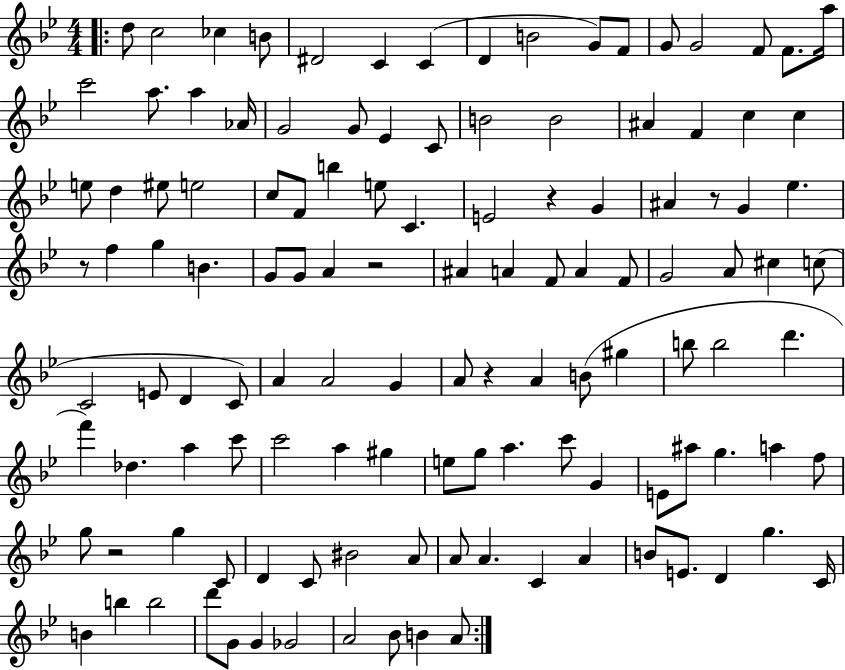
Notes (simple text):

D5/e C5/h Cb5/q B4/e D#4/h C4/q C4/q D4/q B4/h G4/e F4/e G4/e G4/h F4/e F4/e. A5/s C6/h A5/e. A5/q Ab4/s G4/h G4/e Eb4/q C4/e B4/h B4/h A#4/q F4/q C5/q C5/q E5/e D5/q E#5/e E5/h C5/e F4/e B5/q E5/e C4/q. E4/h R/q G4/q A#4/q R/e G4/q Eb5/q. R/e F5/q G5/q B4/q. G4/e G4/e A4/q R/h A#4/q A4/q F4/e A4/q F4/e G4/h A4/e C#5/q C5/e C4/h E4/e D4/q C4/e A4/q A4/h G4/q A4/e R/q A4/q B4/e G#5/q B5/e B5/h D6/q. F6/q Db5/q. A5/q C6/e C6/h A5/q G#5/q E5/e G5/e A5/q. C6/e G4/q E4/e A#5/e G5/q. A5/q F5/e G5/e R/h G5/q C4/e D4/q C4/e B#4/h A4/e A4/e A4/q. C4/q A4/q B4/e E4/e. D4/q G5/q. C4/s B4/q B5/q B5/h D6/e G4/e G4/q Gb4/h A4/h Bb4/e B4/q A4/e